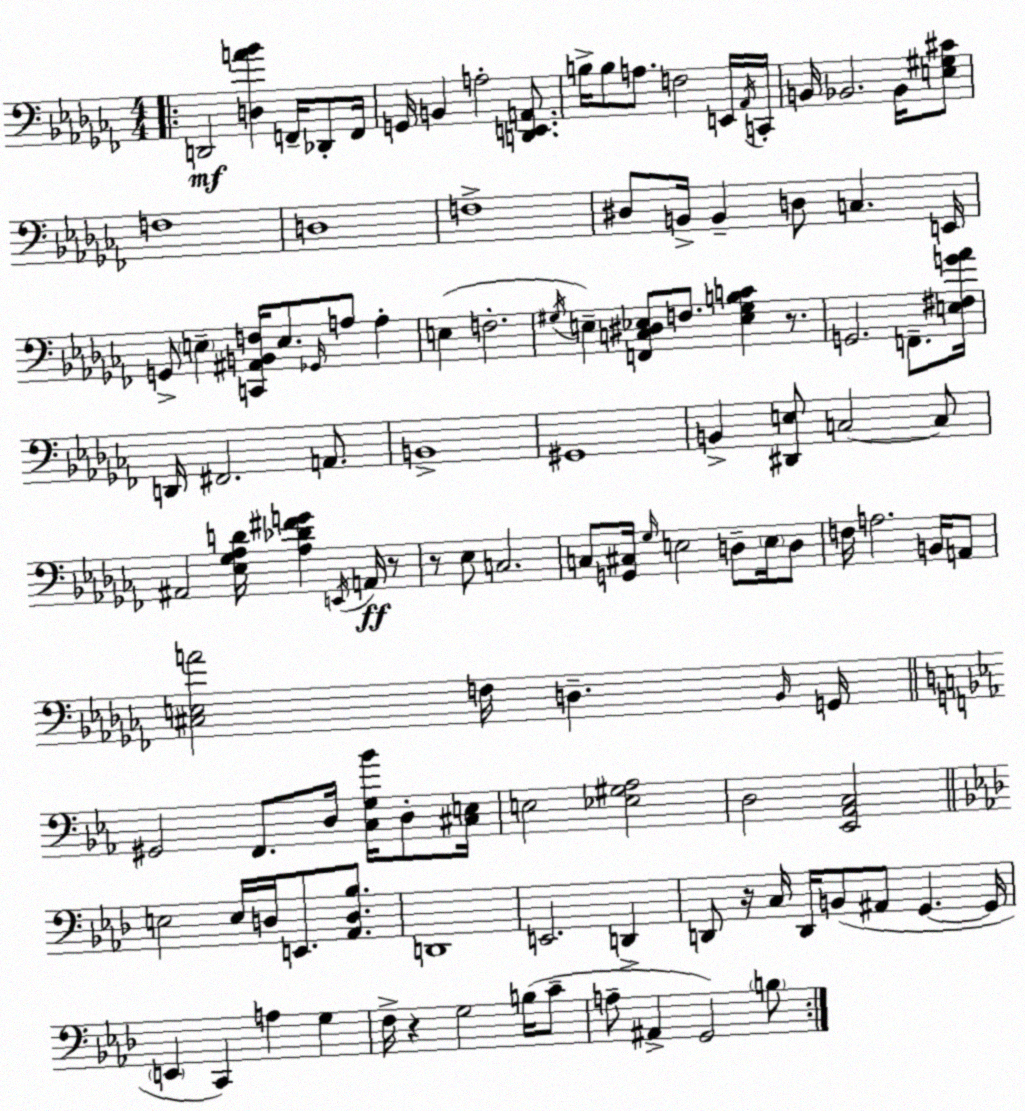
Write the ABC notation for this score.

X:1
T:
M:4/4
L:1/8
K:Abm clef=bass
|: !mf!=D,,4 [=D,=AB]2 !tenuto!=F,,/2 ._D,, =F,,/2 | =G,,/2 =B,,2 .=A,4 [=D,,=E,,=A,,]3/2 | !accent!=B,/2 =B, =A,3/2 =F,4 =E,,/2 {/_A,,/2} .=C,,/2 | =B,,/2 _B,,6 _B,,/2 [=E,^G,^C] |
=F,8 | =D,8 | !accent!=F,8 | ^D, !accent!=B,,/2 !tenuto!=B,,2 =D, =C,3 =E,,/2 |
!accent!=G,, !tenuto!=E,2 [=C,,^A,,=B,,=F,]/2 =E,3/2 {_G,,/2} =A, .=A,2 | (=E,2 .=F,6 | {/^G,/2} !tenuto!=E,2) [=F,,=C,^D,_E,] =F,3/2 [_E,^G,=B,=C]2 z3/2 | =G,,6 !tenuto!=F,,3/2 [=E,^F,=GA]/2 |
=D,,/2 ^F,,6 =A,,3/2 | !accent!=B,,8 | ^G,,8 | !accent!=B,,2 [^D,,=E,] =C,4- =C, |
^A,,4 [E,G,_A,=D]/2 [_A,_D^F=G]2 {/=E,,/2} !ff!=A,,/2 z | z E, =C,6 | =C, [=G,,^C,]/2 {_G,/2} =E,4 !tenuto!=D, =E,/2 =D, | =F,/2 =A,6 =B,,/2 =A,, |
[^C,=E,=A]4 =F,/2 !tenuto!=D,3 {B,,/2} =G,,/2 ||
K:Eb clef=bass
^G,,4 F,,3/2 D,/2 [C,=G,B]/2 .D, [^C,=E,]/2 | =E,4 [_E,^G,A,]4 | D,4 [E,,A,,C,]4 ||
K:Ab clef=bass
=E,4 =E,/2 =D,/2 =E,,3/2 [A,,=D,B,]3/2 | =D,,8 | =E,,6 !accent!=D,,2 | =D,, z/2 C,/2 =D,,/2 (=B,, ^A,, G,,3- G,,/2 |
=E,,2 C,,2) =A,2 G,2 | !accent!F,/2 z2 G,4 (=B,/2 !tenuto!C | !tenuto!=A, !accent!^A,,2 G,,4) =B, :|